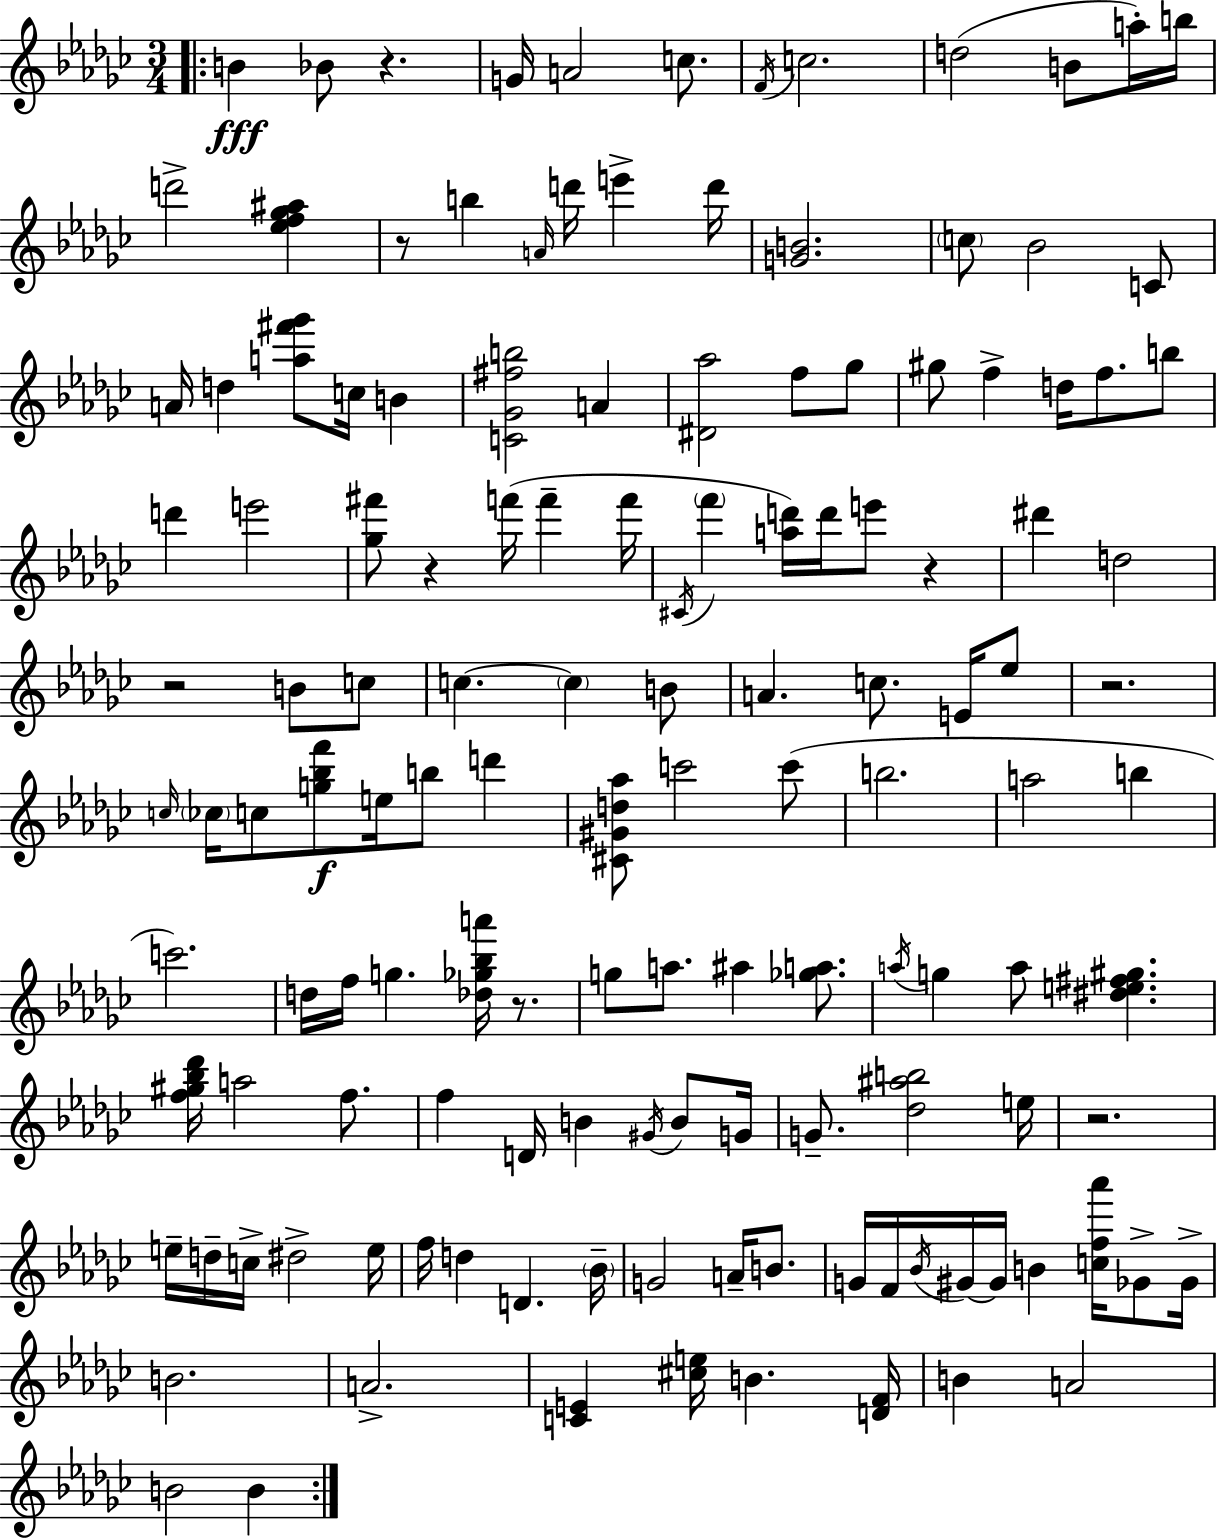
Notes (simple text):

B4/q Bb4/e R/q. G4/s A4/h C5/e. {F4/s} C5/h. D5/h B4/e A5/s B5/s D6/h [Eb5,F5,Gb5,A#5]/q R/e B5/q {A4/s} D6/s E6/q D6/s [G4,B4]/h. C5/e Bb4/h C4/e A4/s D5/q [A5,F#6,Gb6]/e C5/s B4/q [C4,Gb4,F#5,B5]/h A4/q [D#4,Ab5]/h F5/e Gb5/e G#5/e F5/q D5/s F5/e. B5/e D6/q E6/h [Gb5,F#6]/e R/q F6/s F6/q F6/s {C#4/s} F6/q [A5,D6]/s D6/s E6/e R/q D#6/q D5/h R/h B4/e C5/e C5/q. C5/q B4/e A4/q. C5/e. E4/s Eb5/e R/h. {C5/s} Cb5/s C5/e [G5,Bb5,F6]/e E5/s B5/e D6/q [C#4,G#4,D5,Ab5]/e C6/h C6/e B5/h. A5/h B5/q C6/h. D5/s F5/s G5/q. [Db5,Gb5,Bb5,A6]/s R/e. G5/e A5/e. A#5/q [Gb5,A5]/e. {A5/s} G5/q A5/e [D#5,E5,F#5,G#5]/q. [F5,G#5,Bb5,Db6]/s A5/h F5/e. F5/q D4/s B4/q {G#4/s} B4/e G4/s G4/e. [Db5,A#5,B5]/h E5/s R/h. E5/s D5/s C5/s D#5/h E5/s F5/s D5/q D4/q. Bb4/s G4/h A4/s B4/e. G4/s F4/s {Bb4/s} G#4/s G#4/s B4/q [C5,F5,Ab6]/s Gb4/e Gb4/s B4/h. A4/h. [C4,E4]/q [C#5,E5]/s B4/q. [D4,F4]/s B4/q A4/h B4/h B4/q